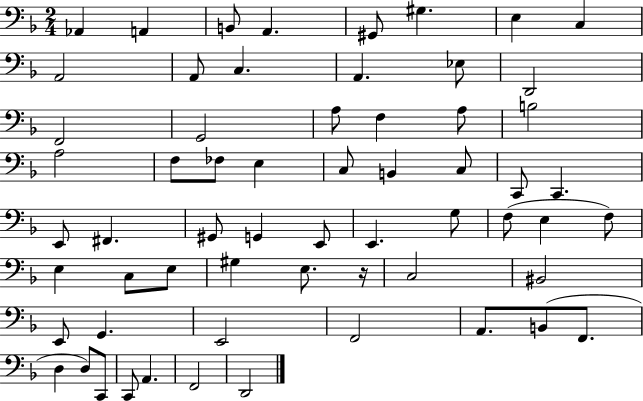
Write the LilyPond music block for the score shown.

{
  \clef bass
  \numericTimeSignature
  \time 2/4
  \key f \major
  aes,4 a,4 | b,8 a,4. | gis,8 gis4. | e4 c4 | \break a,2 | a,8 c4. | a,4. ees8 | d,2 | \break f,2 | g,2 | a8 f4 a8 | b2 | \break a2 | f8 fes8 e4 | c8 b,4 c8 | c,8 c,4. | \break e,8 fis,4. | gis,8 g,4 e,8 | e,4. g8 | f8( e4 f8) | \break e4 c8 e8 | gis4 e8. r16 | c2 | bis,2 | \break e,8 g,4. | e,2 | f,2 | a,8. b,8( f,8. | \break d4 d8) c,8 | c,8 a,4. | f,2 | d,2 | \break \bar "|."
}